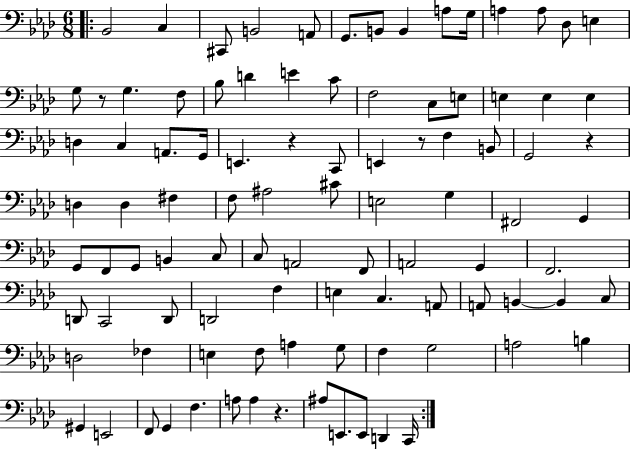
{
  \clef bass
  \numericTimeSignature
  \time 6/8
  \key aes \major
  \repeat volta 2 { \bar ".|:" bes,2 c4 | cis,8 b,2 a,8 | g,8. b,8 b,4 a8 g16 | a4 a8 des8 e4 | \break g8 r8 g4. f8 | bes8 d'4 e'4 c'8 | f2 c8 e8 | e4 e4 e4 | \break d4 c4 a,8. g,16 | e,4. r4 c,8 | e,4 r8 f4 b,8 | g,2 r4 | \break d4 d4 fis4 | f8 ais2 cis'8 | e2 g4 | fis,2 g,4 | \break g,8 f,8 g,8 b,4 c8 | c8 a,2 f,8 | a,2 g,4 | f,2. | \break d,8 c,2 d,8 | d,2 f4 | e4 c4. a,8 | a,8 b,4~ b,4 c8 | \break d2 fes4 | e4 f8 a4 g8 | f4 g2 | a2 b4 | \break gis,4 e,2 | f,8 g,4 f4. | a8 a4 r4. | ais8 e,8. e,8 d,4 c,16 | \break }
}